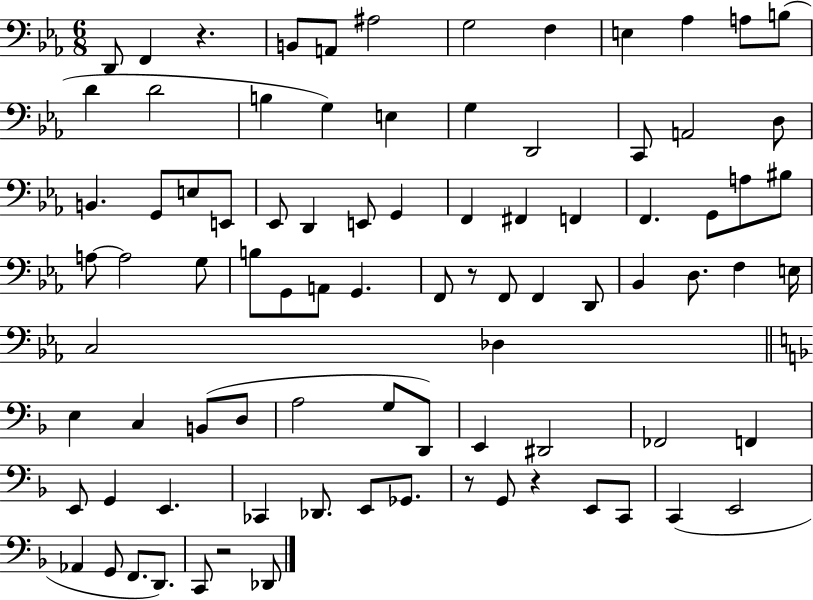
X:1
T:
M:6/8
L:1/8
K:Eb clef=bass
D,, F,,2 z3 | =B,, =A,, ^A,4 | G,4 F,2 | =E,2 A,2 =A, (=B, |
D2 D4 | =B,2 G,2) =E,2 | G,2 D,,4 | C,, =A,,4 D, |
=B,,3 G,, =E, =E,, | E,, D,,2 =E,, G,,2 | F,,2 ^F,,2 =F,,2 | F,,3 G,, =A, ^B, |
=A,- =A,4 G, | =B, G,, =A,, G,,3 | F,, z F,, F,,2 D,, | B,,2 D,3/2 F,2 =E,/2 |
C,4 _D,2 ||
K:Dm clef=bass
E,2 C,2 (=B,, D, | A,4 G, D,,) | E,,2 ^D,,4 | _F,,4 =F,,2 |
E,, G,,2 E,,3 | _C,,2 _D,,3/2 E,, _G,,3/2 | z G,, z2 E,, C,, | (C,,2 E,,4 |
_A,,2 G,, F,,3/2 D,,3/2) | C,, z4 _D,, |]